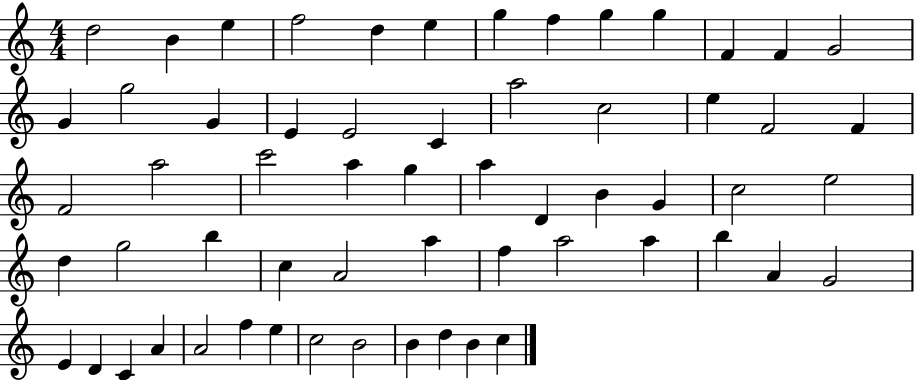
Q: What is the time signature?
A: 4/4